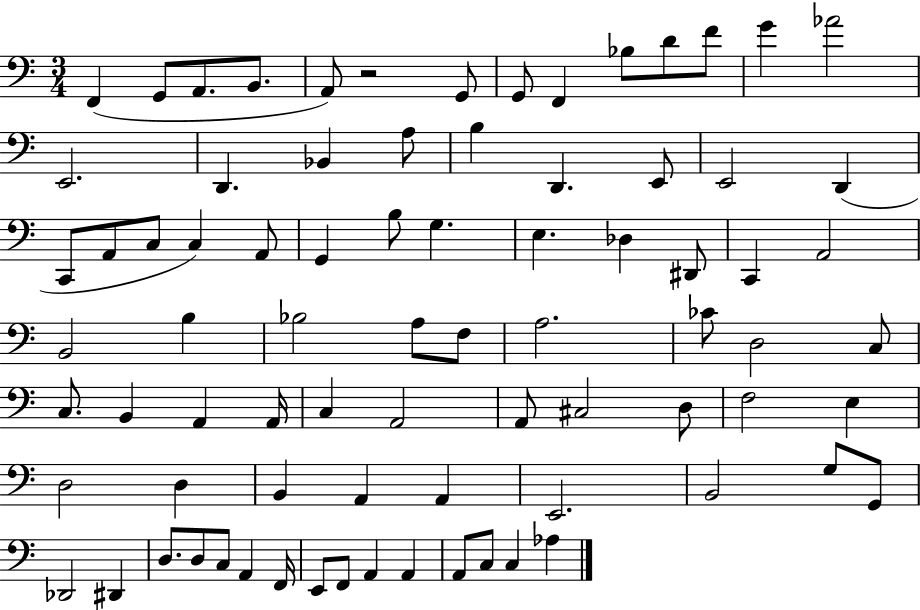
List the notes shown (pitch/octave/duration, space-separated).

F2/q G2/e A2/e. B2/e. A2/e R/h G2/e G2/e F2/q Bb3/e D4/e F4/e G4/q Ab4/h E2/h. D2/q. Bb2/q A3/e B3/q D2/q. E2/e E2/h D2/q C2/e A2/e C3/e C3/q A2/e G2/q B3/e G3/q. E3/q. Db3/q D#2/e C2/q A2/h B2/h B3/q Bb3/h A3/e F3/e A3/h. Cb4/e D3/h C3/e C3/e. B2/q A2/q A2/s C3/q A2/h A2/e C#3/h D3/e F3/h E3/q D3/h D3/q B2/q A2/q A2/q E2/h. B2/h G3/e G2/e Db2/h D#2/q D3/e. D3/e C3/e A2/q F2/s E2/e F2/e A2/q A2/q A2/e C3/e C3/q Ab3/q